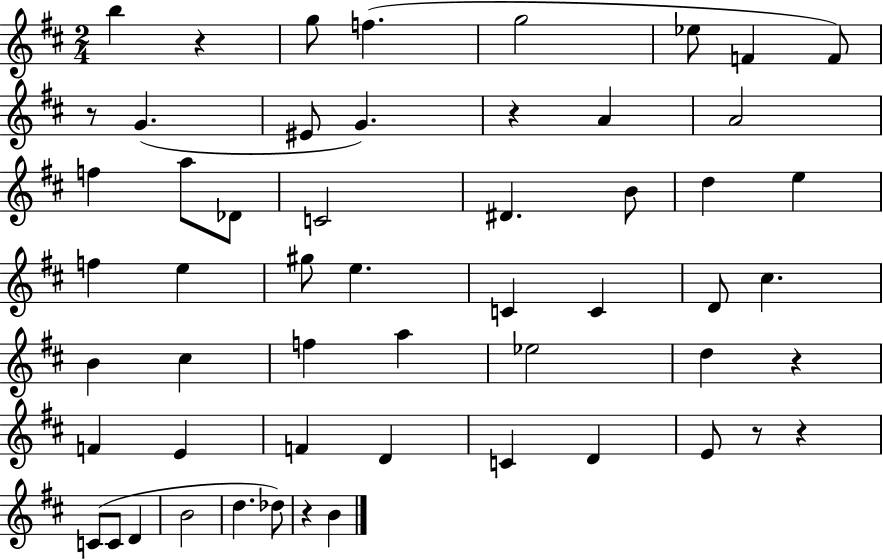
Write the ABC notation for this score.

X:1
T:
M:2/4
L:1/8
K:D
b2 z2 | g (=f3 | g4 | _e =F2 =F) |
z (G3 | ^E G3) | z2 A2 | A4 |
=f2 a _D | =C4 | ^D3 B | d2 e2 |
=f2 e2 | ^g e3 | =C2 =C2 | D c3 |
B2 c2 | =f2 a2 | _e4 | d2 z2 |
=F2 E2 | =F2 D2 | =C2 D2 | E z z2 |
(=C =C D2 | B4 | d3 _d) | z2 B2 |]